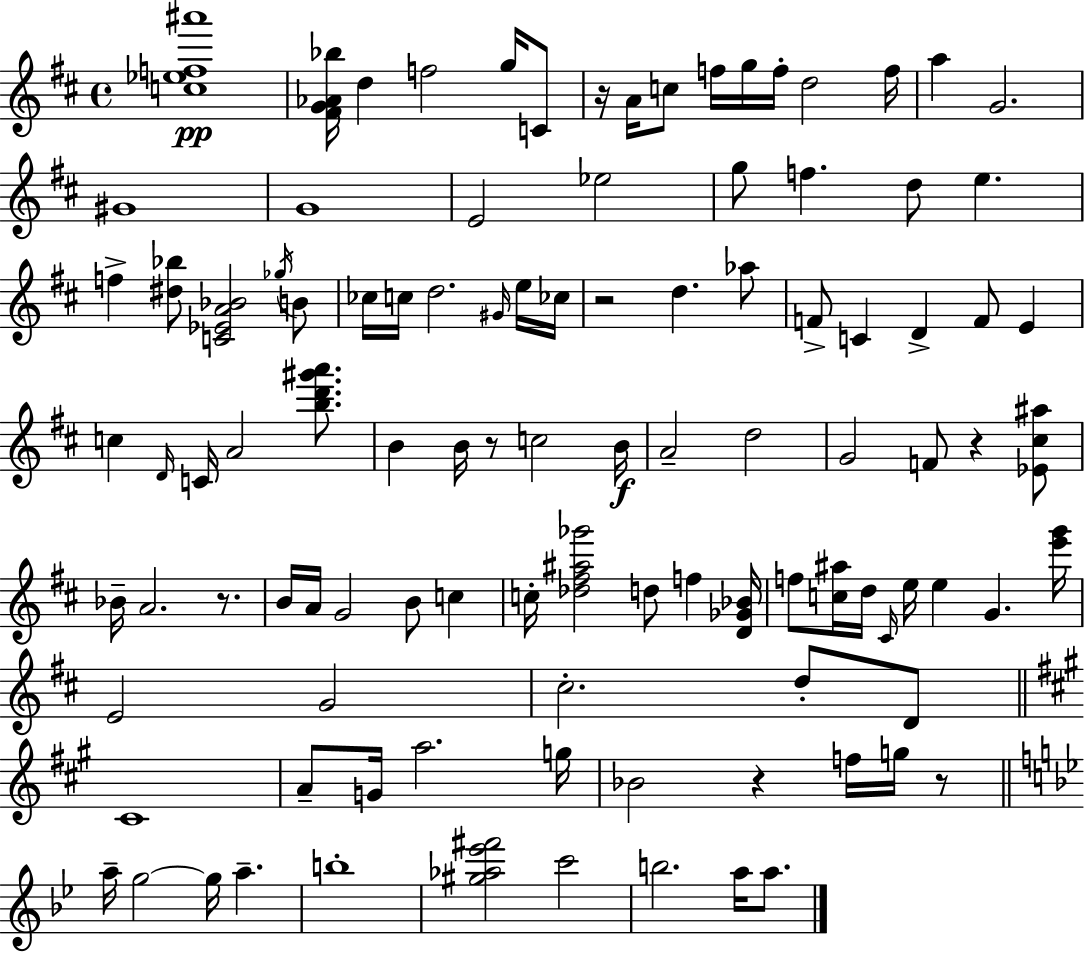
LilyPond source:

{
  \clef treble
  \time 4/4
  \defaultTimeSignature
  \key d \major
  <c'' ees'' f'' ais'''>1\pp | <fis' g' aes' bes''>16 d''4 f''2 g''16 c'8 | r16 a'16 c''8 f''16 g''16 f''16-. d''2 f''16 | a''4 g'2. | \break gis'1 | g'1 | e'2 ees''2 | g''8 f''4. d''8 e''4. | \break f''4-> <dis'' bes''>8 <c' ees' a' bes'>2 \acciaccatura { ges''16 } b'8 | ces''16 c''16 d''2. \grace { gis'16 } e''16 ces''16 | r2 d''4. aes''8 | f'8-> c'4 d'4-> f'8 e'4 | \break c''4 \grace { d'16 } c'16 a'2 <b'' d''' gis''' a'''>8. | b'4 b'16 r8 c''2 b'16\f | a'2-- d''2 | g'2 f'8 r4 <ees' cis'' ais''>8 | \break bes'16-- a'2. r8. | b'16 a'16 g'2 b'8 c''4 | c''16-. <des'' fis'' ais'' ges'''>2 d''8 f''4 <d' ges' bes'>16 | f''8 <c'' ais''>16 d''16 \grace { cis'16 } e''16 e''4 g'4. <e''' g'''>16 | \break e'2 g'2 | cis''2.-. d''8-. d'8 | \bar "||" \break \key a \major cis'1 | a'8-- g'16 a''2. g''16 | bes'2 r4 f''16 g''16 r8 | \bar "||" \break \key bes \major a''16-- g''2~ g''16 a''4.-- | b''1-. | <gis'' aes'' ees''' fis'''>2 c'''2 | b''2. a''16 a''8. | \break \bar "|."
}